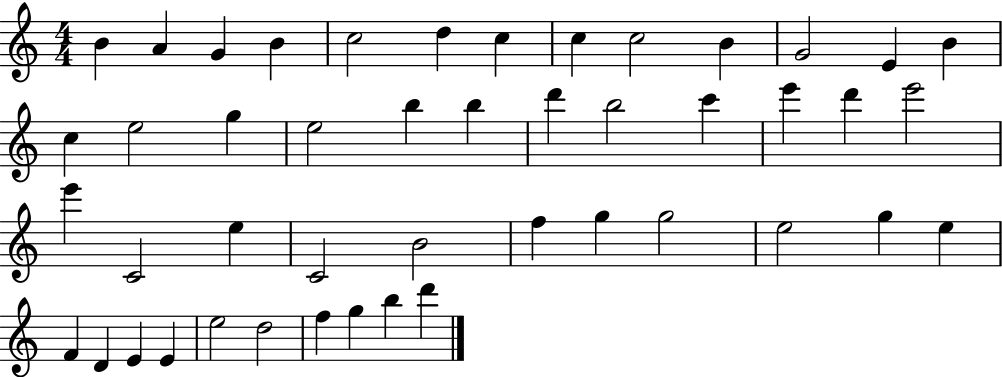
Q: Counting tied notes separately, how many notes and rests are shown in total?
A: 46